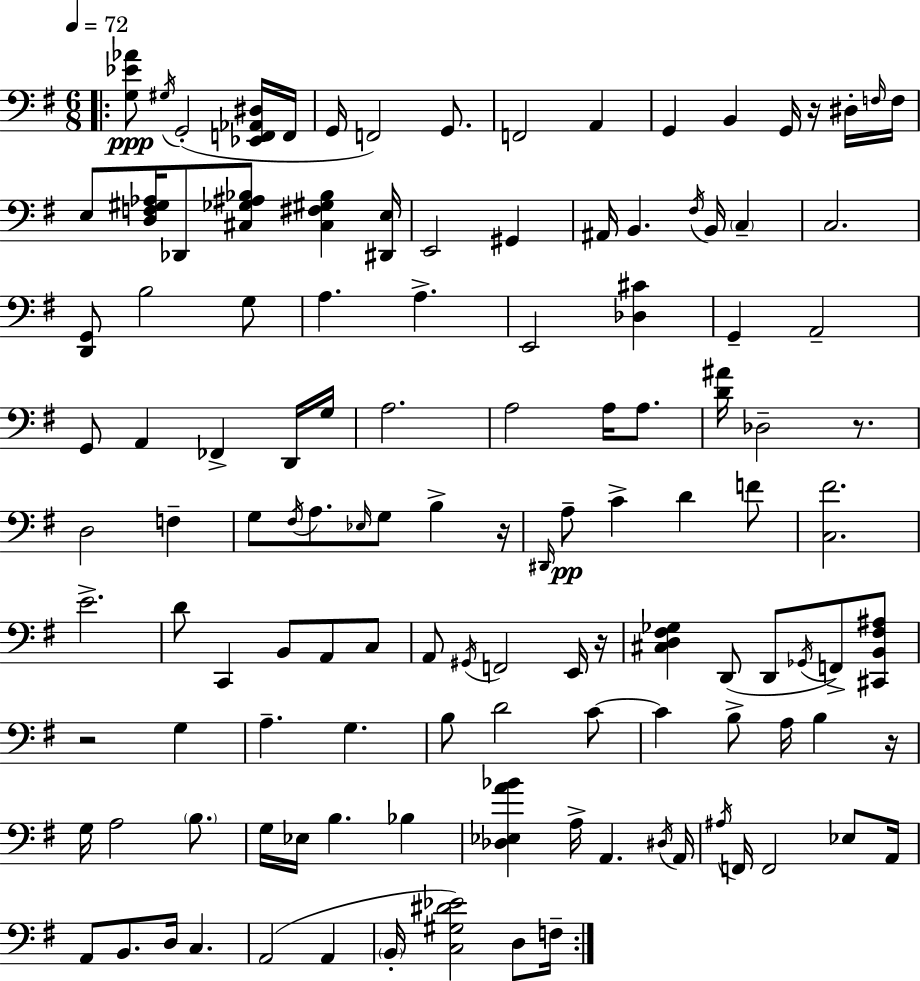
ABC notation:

X:1
T:
M:6/8
L:1/8
Q:1/4=72
K:Em clef=bass
|: !ppp![G,_E_A] {/^G,/2} (.=G,,4 [_E,,=F,,_A,,^D,]/2 =F,,/2 | G,,/2 =F,,4) G,,3/2 | =F,,4 A,,2 | G,,2 B,,2 G,,/2 z/2 .^D,/2 {=F,/2} =F,/2 |
E, [D,=F,^G,_A,]/2 _D,, [^C,_G,^A,_B,] [^C,^F,^G,_B,]2 [^D,,E,]/2 | E,,4 ^G,,2 | ^A,,/2 B,,3 {/F,/2} B,,/2 !tenuto!C,2 | C,6 |
[D,,G,,] B,4 G, | A,3 !accent!A,3 | E,,4 [_D,^C]2 | !tenuto!G,,2 !tenuto!A,,4 |
G,, A,,2 !accent!_F,,2 D,,/2 G,/2 | A,6 | A,4 A,/2 A,3/2 | [D^A]/2 !tenuto!_D,4 z3/2 |
D,4 !tenuto!=F,2 | G, {/F,/2} A,3/2 {_E,/2} G, !accent!B,2 z/2 | {^D,,/2} !pp!!tenuto!A, !accent!C2 =D2 =F | [C,F]6 |
!accent!E6 | D C,,2 B,, A,, C, | A,, {/^G,,/2} =F,,4 E,,/2 z/2 | [^C,D,F,_G,]2 (D,, D,, {/_G,,/2} !accent!=F,,) [^C,,B,,^F,^A,] |
z4 G,2 | !tenuto!A,3 G,3 | B, D4 C- | C2 !accent!B, A,/2 B,2 z/2 |
G,/2 A,4 B,3/2 | G,/2 _E,/2 B,3 _B,2 | [_D,_E,A_B]2 !accent!A,/2 A,,3 {/^D,/2} A,,/2 | {/^A,/2} =F,,/2 =F,,4 _E, =A,,/2 |
A,, B,,3/2 D,/2 C,3 | (A,,4 A,,2 | .B,,/2 [C,^G,^D_E]4) =D, !tenuto!=F,/2 :|